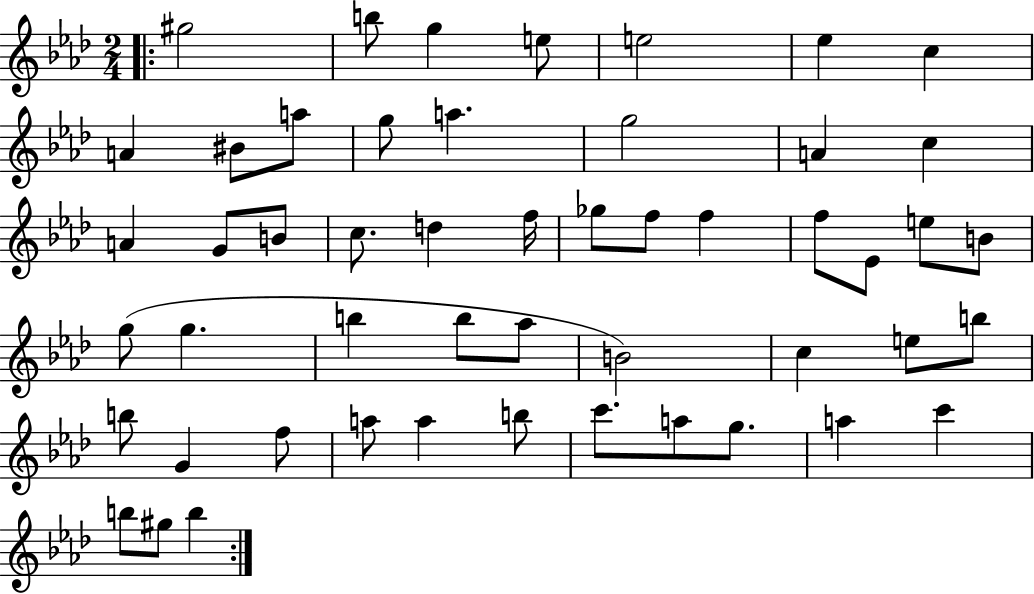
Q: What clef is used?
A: treble